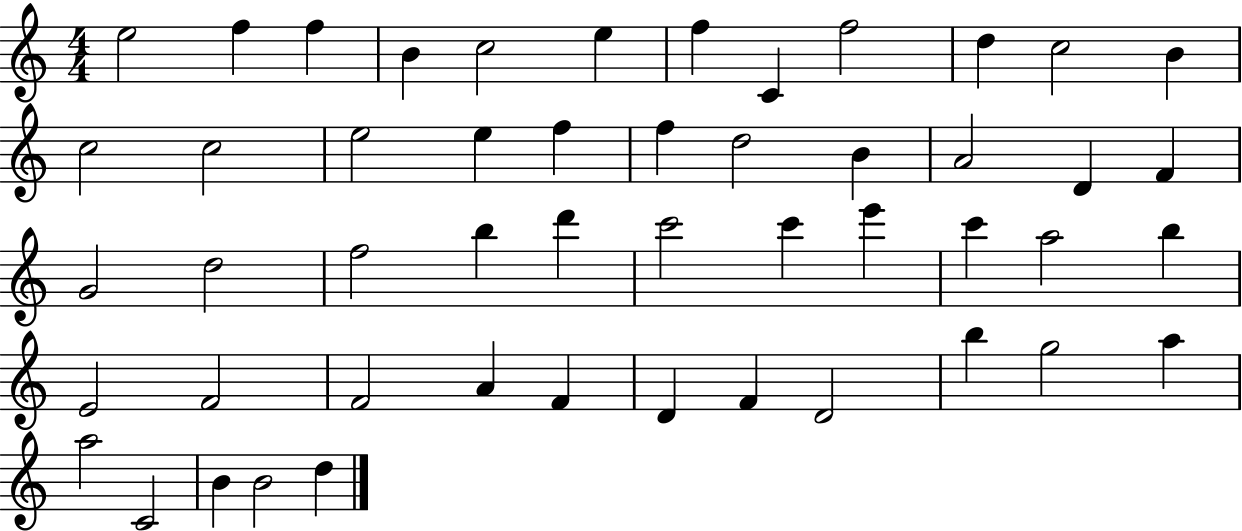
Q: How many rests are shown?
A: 0